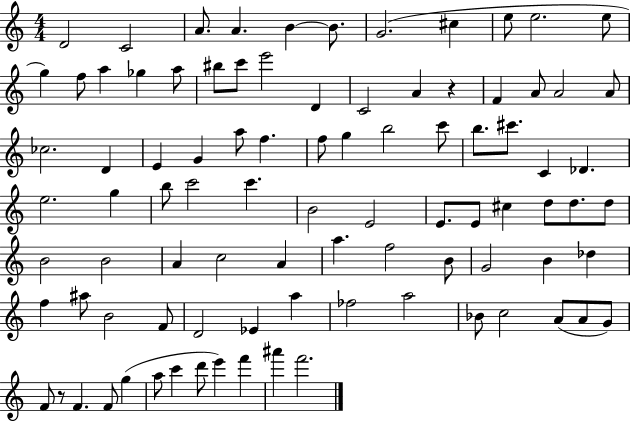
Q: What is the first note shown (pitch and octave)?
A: D4